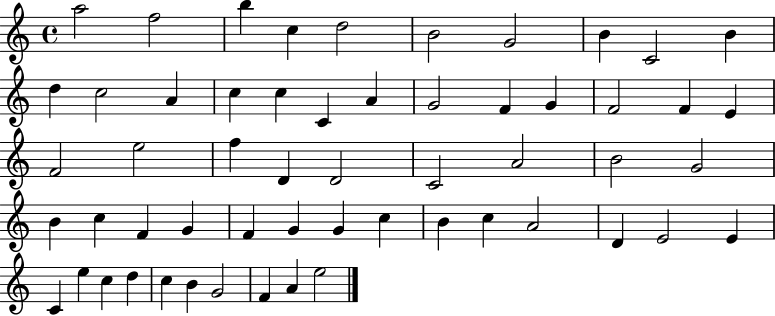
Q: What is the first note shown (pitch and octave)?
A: A5